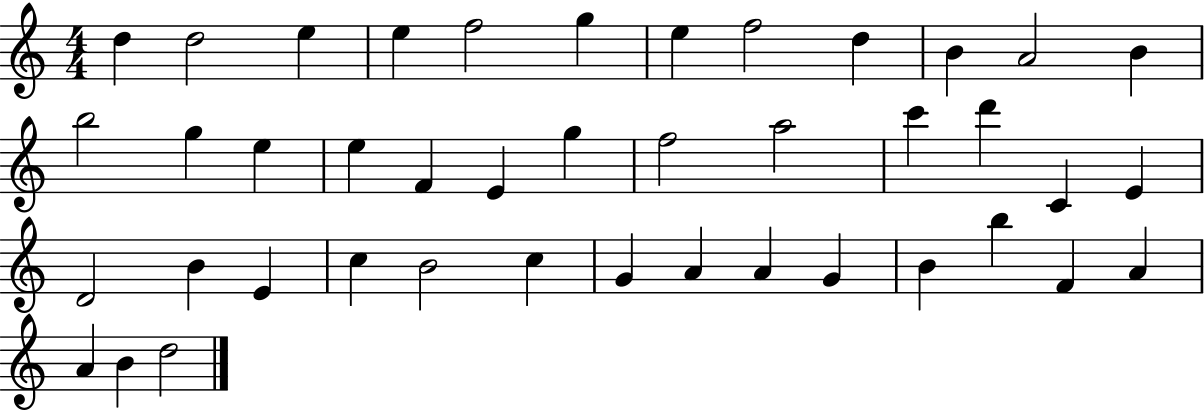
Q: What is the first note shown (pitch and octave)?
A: D5